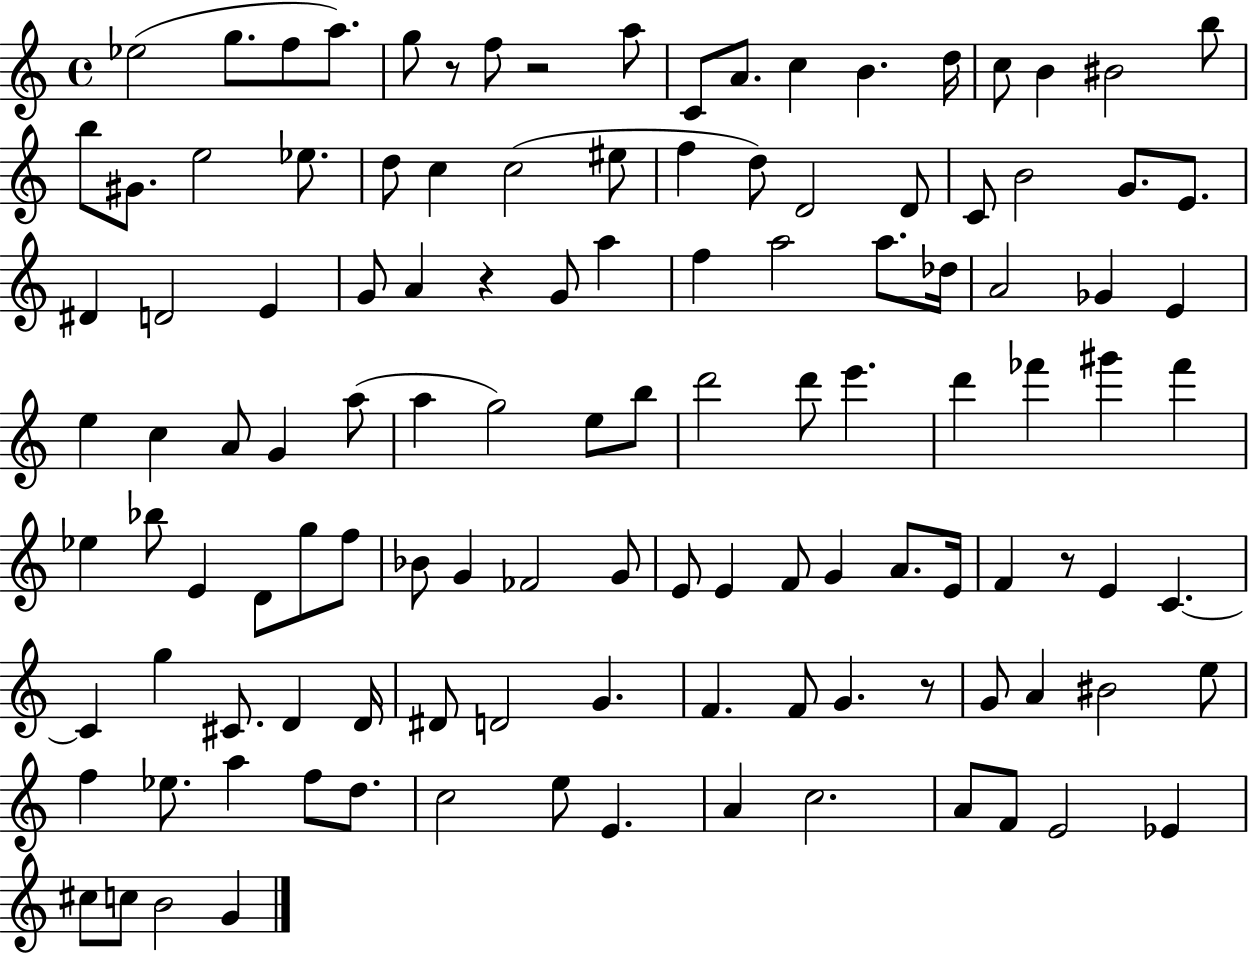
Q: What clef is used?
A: treble